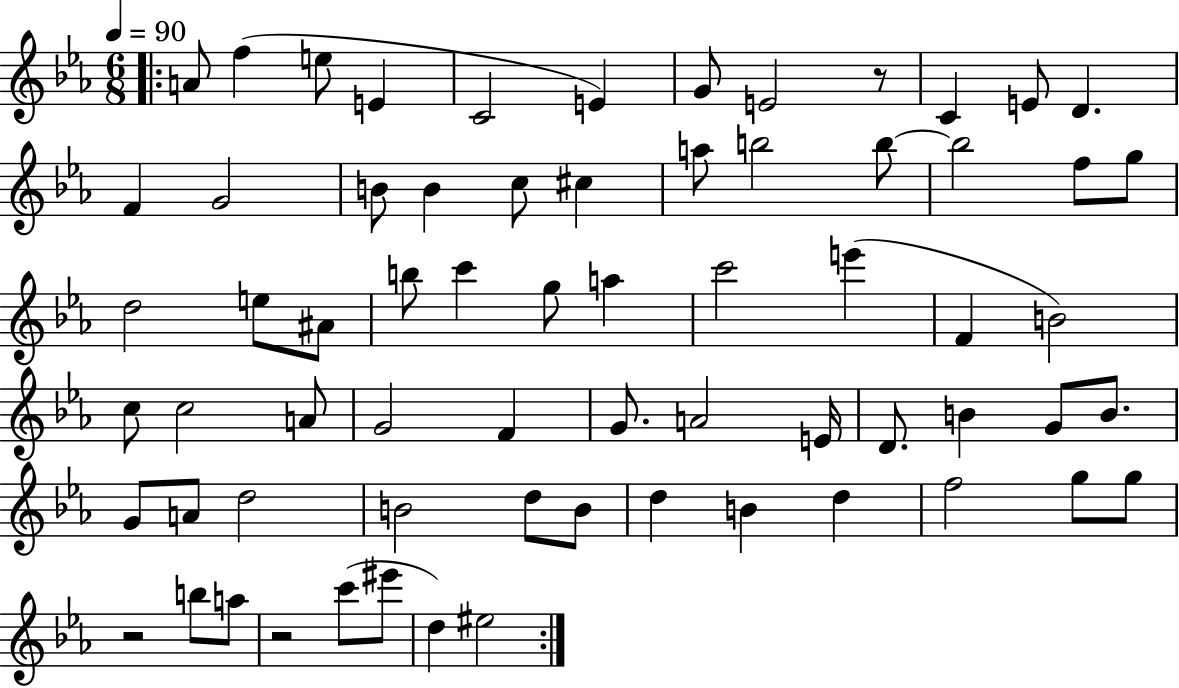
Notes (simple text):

A4/e F5/q E5/e E4/q C4/h E4/q G4/e E4/h R/e C4/q E4/e D4/q. F4/q G4/h B4/e B4/q C5/e C#5/q A5/e B5/h B5/e B5/h F5/e G5/e D5/h E5/e A#4/e B5/e C6/q G5/e A5/q C6/h E6/q F4/q B4/h C5/e C5/h A4/e G4/h F4/q G4/e. A4/h E4/s D4/e. B4/q G4/e B4/e. G4/e A4/e D5/h B4/h D5/e B4/e D5/q B4/q D5/q F5/h G5/e G5/e R/h B5/e A5/e R/h C6/e E#6/e D5/q E#5/h